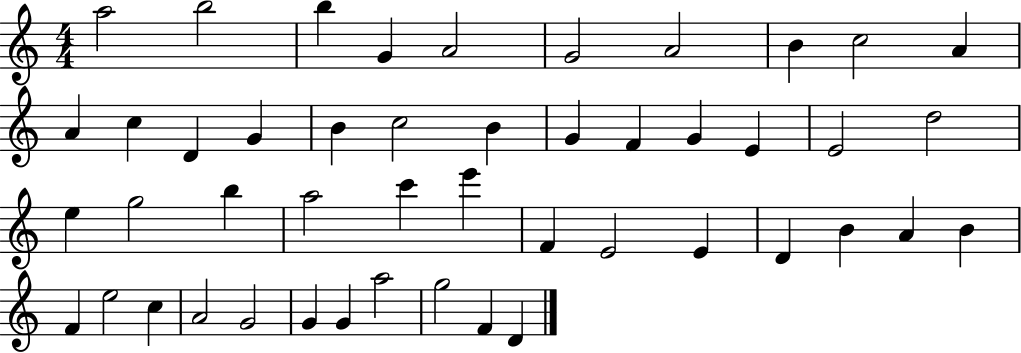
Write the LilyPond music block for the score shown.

{
  \clef treble
  \numericTimeSignature
  \time 4/4
  \key c \major
  a''2 b''2 | b''4 g'4 a'2 | g'2 a'2 | b'4 c''2 a'4 | \break a'4 c''4 d'4 g'4 | b'4 c''2 b'4 | g'4 f'4 g'4 e'4 | e'2 d''2 | \break e''4 g''2 b''4 | a''2 c'''4 e'''4 | f'4 e'2 e'4 | d'4 b'4 a'4 b'4 | \break f'4 e''2 c''4 | a'2 g'2 | g'4 g'4 a''2 | g''2 f'4 d'4 | \break \bar "|."
}